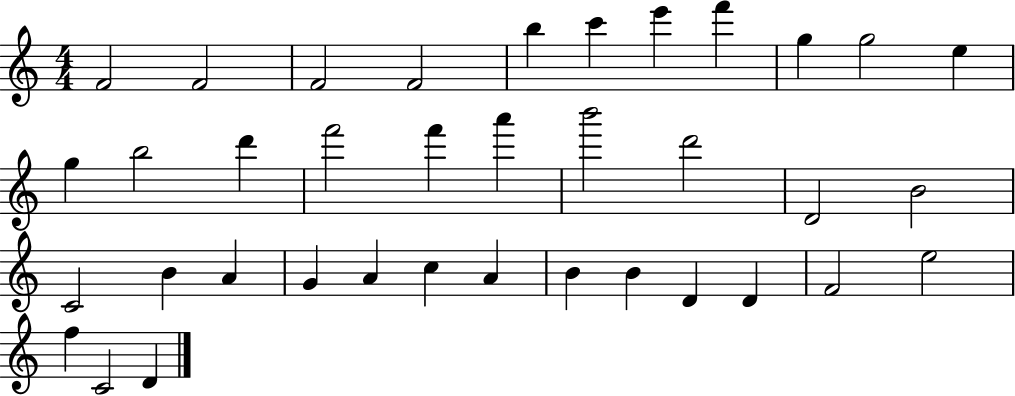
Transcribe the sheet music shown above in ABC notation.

X:1
T:
M:4/4
L:1/8
K:C
F4 F4 | F4 F4 | b2 c'2 e'2 f'2 | g2 g4 e2 |
g2 b4 d'2 | f'4 f'2 a'2 | b'4 d'4 | D4 B4 |
C4 B2 A2 | G2 A2 c2 A2 | B2 B2 D2 D2 | F4 e4 |
f2 C4 D2 |]